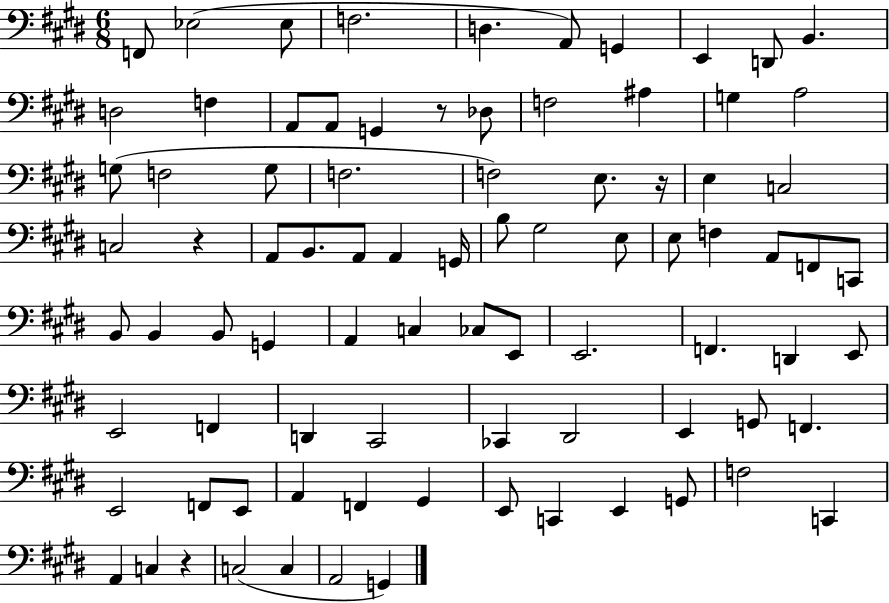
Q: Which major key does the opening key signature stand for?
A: E major